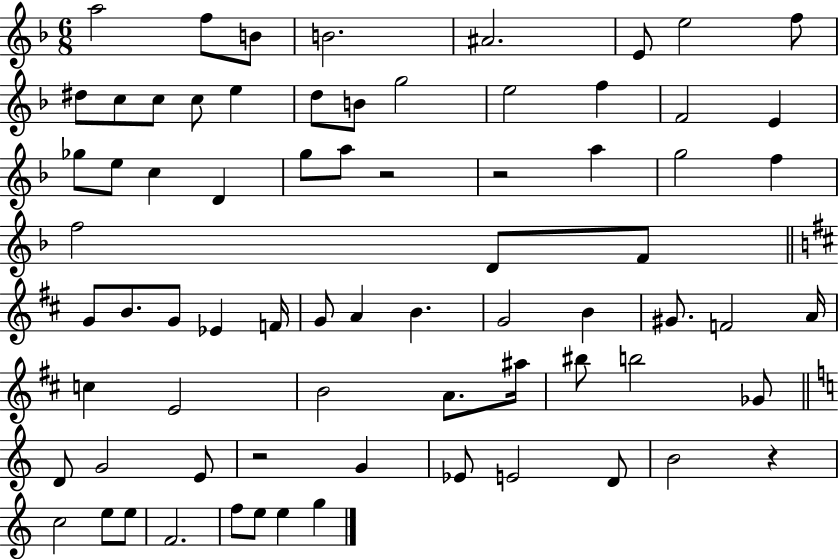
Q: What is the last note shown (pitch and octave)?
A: G5